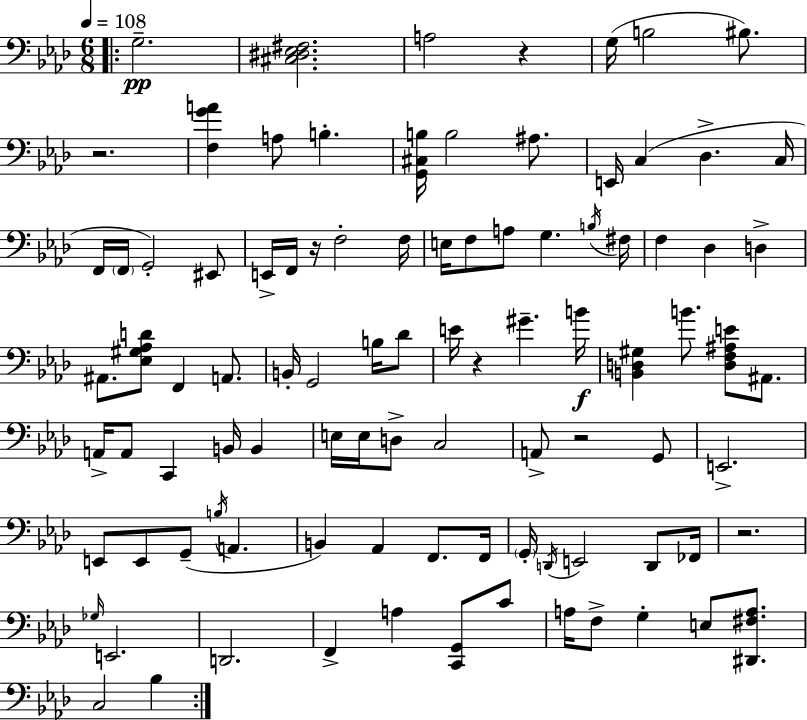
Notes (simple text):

G3/h. [C#3,D#3,Eb3,F#3]/h. A3/h R/q G3/s B3/h B#3/e. R/h. [F3,G4,A4]/q A3/e B3/q. [G2,C#3,B3]/s B3/h A#3/e. E2/s C3/q Db3/q. C3/s F2/s F2/s G2/h E#2/e E2/s F2/s R/s F3/h F3/s E3/s F3/e A3/e G3/q. {B3/s} F#3/s F3/q Db3/q D3/q A#2/e. [Eb3,G#3,Ab3,D4]/e F2/q A2/e. B2/s G2/h B3/s Db4/e E4/s R/q G#4/q. B4/s [B2,D3,G#3]/q B4/e. [D3,F3,A#3,E4]/e A#2/e. A2/s A2/e C2/q B2/s B2/q E3/s E3/s D3/e C3/h A2/e R/h G2/e E2/h. E2/e E2/e G2/e {B3/s} A2/q. B2/q Ab2/q F2/e. F2/s G2/s {D2/s} E2/h D2/e Fb2/s R/h. {Gb3/s} E2/h. D2/h. F2/q A3/q [C2,G2]/e C4/e A3/s F3/e G3/q E3/e [D#2,F#3,A3]/e. C3/h Bb3/q